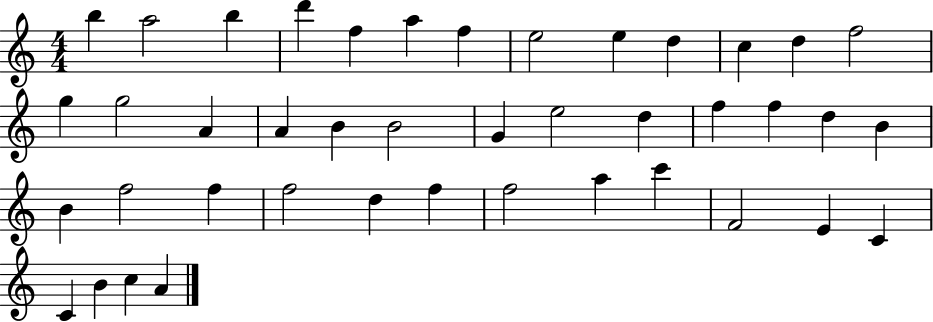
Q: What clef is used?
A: treble